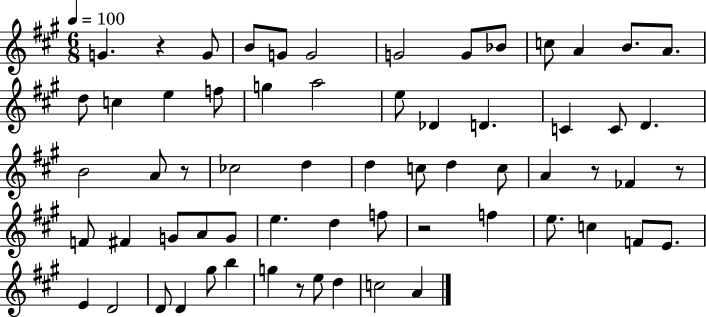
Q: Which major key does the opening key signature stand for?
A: A major